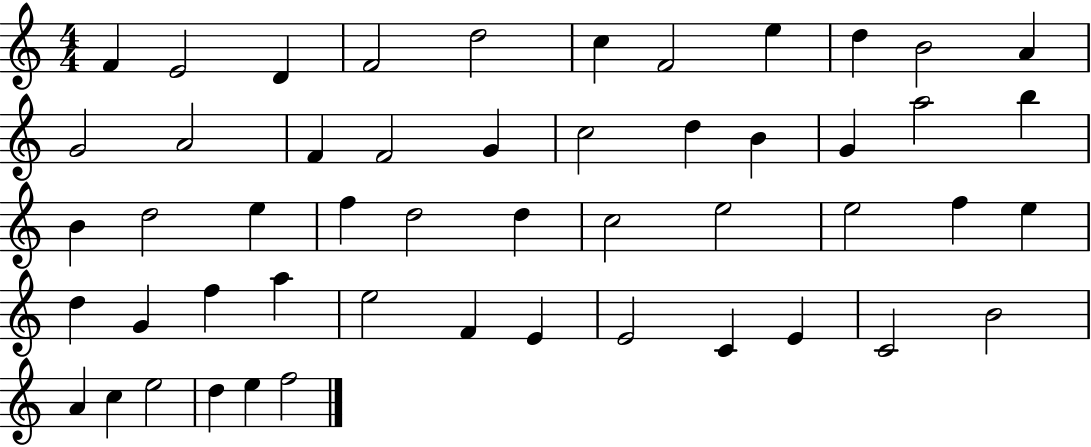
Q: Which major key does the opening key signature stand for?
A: C major